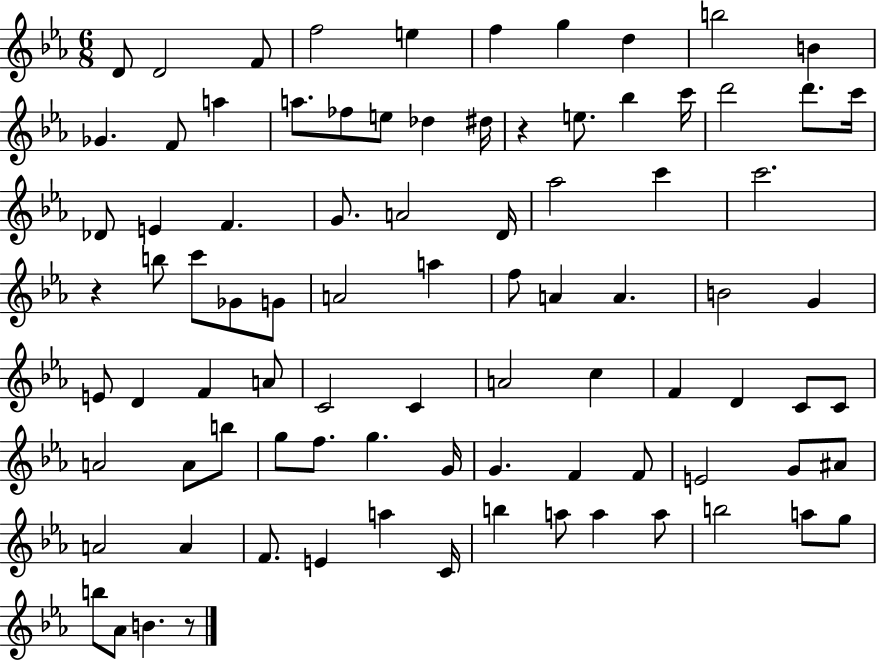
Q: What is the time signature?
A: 6/8